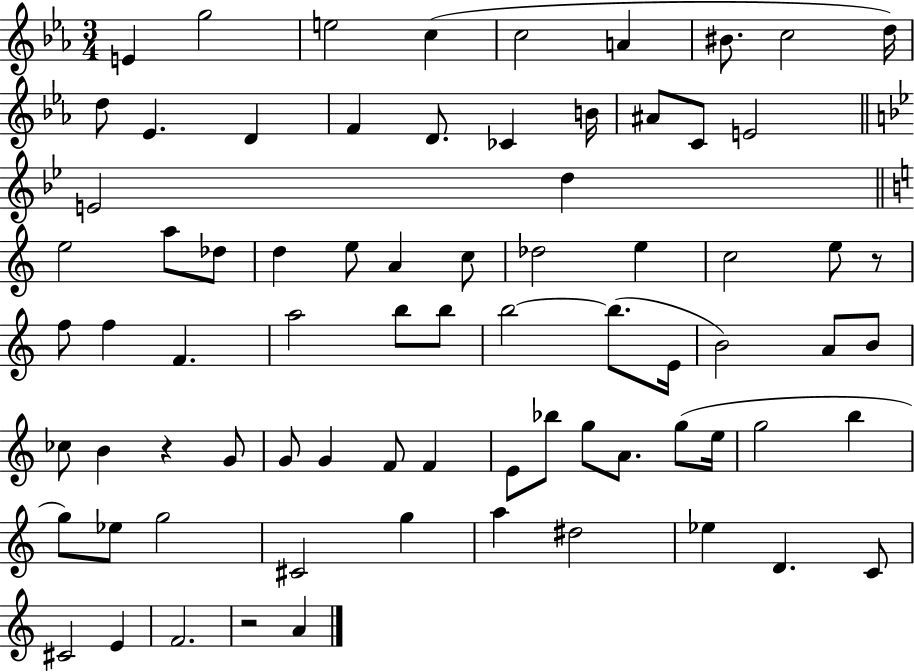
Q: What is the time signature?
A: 3/4